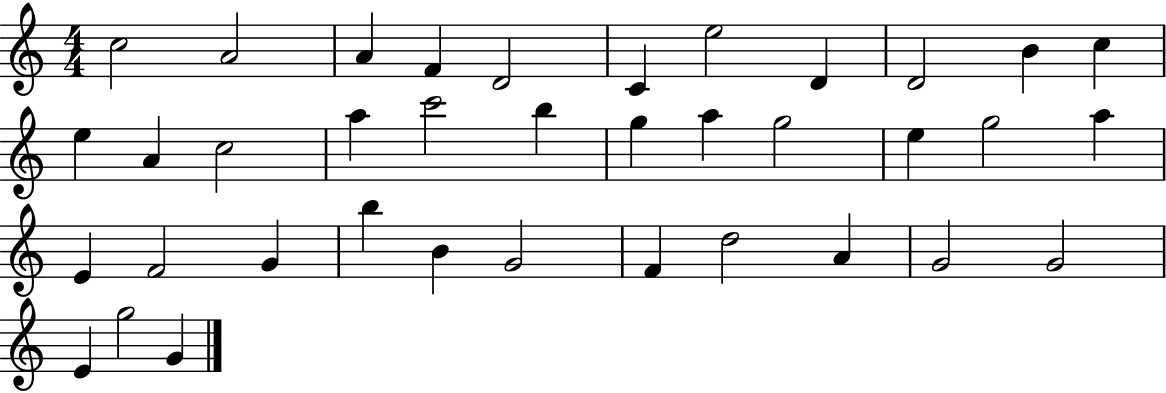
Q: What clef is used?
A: treble